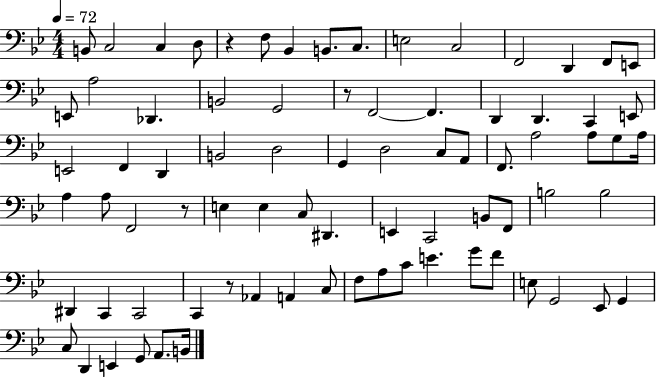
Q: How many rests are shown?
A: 4